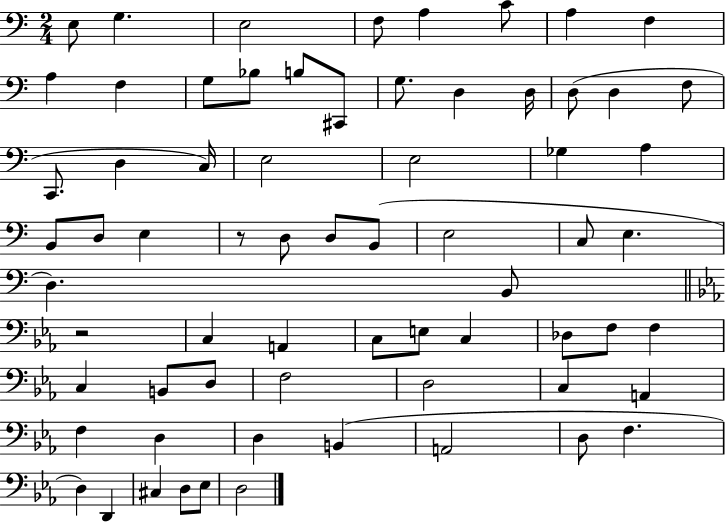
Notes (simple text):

E3/e G3/q. E3/h F3/e A3/q C4/e A3/q F3/q A3/q F3/q G3/e Bb3/e B3/e C#2/e G3/e. D3/q D3/s D3/e D3/q F3/e C2/e. D3/q C3/s E3/h E3/h Gb3/q A3/q B2/e D3/e E3/q R/e D3/e D3/e B2/e E3/h C3/e E3/q. D3/q. B2/e R/h C3/q A2/q C3/e E3/e C3/q Db3/e F3/e F3/q C3/q B2/e D3/e F3/h D3/h C3/q A2/q F3/q D3/q D3/q B2/q A2/h D3/e F3/q. D3/q D2/q C#3/q D3/e Eb3/e D3/h